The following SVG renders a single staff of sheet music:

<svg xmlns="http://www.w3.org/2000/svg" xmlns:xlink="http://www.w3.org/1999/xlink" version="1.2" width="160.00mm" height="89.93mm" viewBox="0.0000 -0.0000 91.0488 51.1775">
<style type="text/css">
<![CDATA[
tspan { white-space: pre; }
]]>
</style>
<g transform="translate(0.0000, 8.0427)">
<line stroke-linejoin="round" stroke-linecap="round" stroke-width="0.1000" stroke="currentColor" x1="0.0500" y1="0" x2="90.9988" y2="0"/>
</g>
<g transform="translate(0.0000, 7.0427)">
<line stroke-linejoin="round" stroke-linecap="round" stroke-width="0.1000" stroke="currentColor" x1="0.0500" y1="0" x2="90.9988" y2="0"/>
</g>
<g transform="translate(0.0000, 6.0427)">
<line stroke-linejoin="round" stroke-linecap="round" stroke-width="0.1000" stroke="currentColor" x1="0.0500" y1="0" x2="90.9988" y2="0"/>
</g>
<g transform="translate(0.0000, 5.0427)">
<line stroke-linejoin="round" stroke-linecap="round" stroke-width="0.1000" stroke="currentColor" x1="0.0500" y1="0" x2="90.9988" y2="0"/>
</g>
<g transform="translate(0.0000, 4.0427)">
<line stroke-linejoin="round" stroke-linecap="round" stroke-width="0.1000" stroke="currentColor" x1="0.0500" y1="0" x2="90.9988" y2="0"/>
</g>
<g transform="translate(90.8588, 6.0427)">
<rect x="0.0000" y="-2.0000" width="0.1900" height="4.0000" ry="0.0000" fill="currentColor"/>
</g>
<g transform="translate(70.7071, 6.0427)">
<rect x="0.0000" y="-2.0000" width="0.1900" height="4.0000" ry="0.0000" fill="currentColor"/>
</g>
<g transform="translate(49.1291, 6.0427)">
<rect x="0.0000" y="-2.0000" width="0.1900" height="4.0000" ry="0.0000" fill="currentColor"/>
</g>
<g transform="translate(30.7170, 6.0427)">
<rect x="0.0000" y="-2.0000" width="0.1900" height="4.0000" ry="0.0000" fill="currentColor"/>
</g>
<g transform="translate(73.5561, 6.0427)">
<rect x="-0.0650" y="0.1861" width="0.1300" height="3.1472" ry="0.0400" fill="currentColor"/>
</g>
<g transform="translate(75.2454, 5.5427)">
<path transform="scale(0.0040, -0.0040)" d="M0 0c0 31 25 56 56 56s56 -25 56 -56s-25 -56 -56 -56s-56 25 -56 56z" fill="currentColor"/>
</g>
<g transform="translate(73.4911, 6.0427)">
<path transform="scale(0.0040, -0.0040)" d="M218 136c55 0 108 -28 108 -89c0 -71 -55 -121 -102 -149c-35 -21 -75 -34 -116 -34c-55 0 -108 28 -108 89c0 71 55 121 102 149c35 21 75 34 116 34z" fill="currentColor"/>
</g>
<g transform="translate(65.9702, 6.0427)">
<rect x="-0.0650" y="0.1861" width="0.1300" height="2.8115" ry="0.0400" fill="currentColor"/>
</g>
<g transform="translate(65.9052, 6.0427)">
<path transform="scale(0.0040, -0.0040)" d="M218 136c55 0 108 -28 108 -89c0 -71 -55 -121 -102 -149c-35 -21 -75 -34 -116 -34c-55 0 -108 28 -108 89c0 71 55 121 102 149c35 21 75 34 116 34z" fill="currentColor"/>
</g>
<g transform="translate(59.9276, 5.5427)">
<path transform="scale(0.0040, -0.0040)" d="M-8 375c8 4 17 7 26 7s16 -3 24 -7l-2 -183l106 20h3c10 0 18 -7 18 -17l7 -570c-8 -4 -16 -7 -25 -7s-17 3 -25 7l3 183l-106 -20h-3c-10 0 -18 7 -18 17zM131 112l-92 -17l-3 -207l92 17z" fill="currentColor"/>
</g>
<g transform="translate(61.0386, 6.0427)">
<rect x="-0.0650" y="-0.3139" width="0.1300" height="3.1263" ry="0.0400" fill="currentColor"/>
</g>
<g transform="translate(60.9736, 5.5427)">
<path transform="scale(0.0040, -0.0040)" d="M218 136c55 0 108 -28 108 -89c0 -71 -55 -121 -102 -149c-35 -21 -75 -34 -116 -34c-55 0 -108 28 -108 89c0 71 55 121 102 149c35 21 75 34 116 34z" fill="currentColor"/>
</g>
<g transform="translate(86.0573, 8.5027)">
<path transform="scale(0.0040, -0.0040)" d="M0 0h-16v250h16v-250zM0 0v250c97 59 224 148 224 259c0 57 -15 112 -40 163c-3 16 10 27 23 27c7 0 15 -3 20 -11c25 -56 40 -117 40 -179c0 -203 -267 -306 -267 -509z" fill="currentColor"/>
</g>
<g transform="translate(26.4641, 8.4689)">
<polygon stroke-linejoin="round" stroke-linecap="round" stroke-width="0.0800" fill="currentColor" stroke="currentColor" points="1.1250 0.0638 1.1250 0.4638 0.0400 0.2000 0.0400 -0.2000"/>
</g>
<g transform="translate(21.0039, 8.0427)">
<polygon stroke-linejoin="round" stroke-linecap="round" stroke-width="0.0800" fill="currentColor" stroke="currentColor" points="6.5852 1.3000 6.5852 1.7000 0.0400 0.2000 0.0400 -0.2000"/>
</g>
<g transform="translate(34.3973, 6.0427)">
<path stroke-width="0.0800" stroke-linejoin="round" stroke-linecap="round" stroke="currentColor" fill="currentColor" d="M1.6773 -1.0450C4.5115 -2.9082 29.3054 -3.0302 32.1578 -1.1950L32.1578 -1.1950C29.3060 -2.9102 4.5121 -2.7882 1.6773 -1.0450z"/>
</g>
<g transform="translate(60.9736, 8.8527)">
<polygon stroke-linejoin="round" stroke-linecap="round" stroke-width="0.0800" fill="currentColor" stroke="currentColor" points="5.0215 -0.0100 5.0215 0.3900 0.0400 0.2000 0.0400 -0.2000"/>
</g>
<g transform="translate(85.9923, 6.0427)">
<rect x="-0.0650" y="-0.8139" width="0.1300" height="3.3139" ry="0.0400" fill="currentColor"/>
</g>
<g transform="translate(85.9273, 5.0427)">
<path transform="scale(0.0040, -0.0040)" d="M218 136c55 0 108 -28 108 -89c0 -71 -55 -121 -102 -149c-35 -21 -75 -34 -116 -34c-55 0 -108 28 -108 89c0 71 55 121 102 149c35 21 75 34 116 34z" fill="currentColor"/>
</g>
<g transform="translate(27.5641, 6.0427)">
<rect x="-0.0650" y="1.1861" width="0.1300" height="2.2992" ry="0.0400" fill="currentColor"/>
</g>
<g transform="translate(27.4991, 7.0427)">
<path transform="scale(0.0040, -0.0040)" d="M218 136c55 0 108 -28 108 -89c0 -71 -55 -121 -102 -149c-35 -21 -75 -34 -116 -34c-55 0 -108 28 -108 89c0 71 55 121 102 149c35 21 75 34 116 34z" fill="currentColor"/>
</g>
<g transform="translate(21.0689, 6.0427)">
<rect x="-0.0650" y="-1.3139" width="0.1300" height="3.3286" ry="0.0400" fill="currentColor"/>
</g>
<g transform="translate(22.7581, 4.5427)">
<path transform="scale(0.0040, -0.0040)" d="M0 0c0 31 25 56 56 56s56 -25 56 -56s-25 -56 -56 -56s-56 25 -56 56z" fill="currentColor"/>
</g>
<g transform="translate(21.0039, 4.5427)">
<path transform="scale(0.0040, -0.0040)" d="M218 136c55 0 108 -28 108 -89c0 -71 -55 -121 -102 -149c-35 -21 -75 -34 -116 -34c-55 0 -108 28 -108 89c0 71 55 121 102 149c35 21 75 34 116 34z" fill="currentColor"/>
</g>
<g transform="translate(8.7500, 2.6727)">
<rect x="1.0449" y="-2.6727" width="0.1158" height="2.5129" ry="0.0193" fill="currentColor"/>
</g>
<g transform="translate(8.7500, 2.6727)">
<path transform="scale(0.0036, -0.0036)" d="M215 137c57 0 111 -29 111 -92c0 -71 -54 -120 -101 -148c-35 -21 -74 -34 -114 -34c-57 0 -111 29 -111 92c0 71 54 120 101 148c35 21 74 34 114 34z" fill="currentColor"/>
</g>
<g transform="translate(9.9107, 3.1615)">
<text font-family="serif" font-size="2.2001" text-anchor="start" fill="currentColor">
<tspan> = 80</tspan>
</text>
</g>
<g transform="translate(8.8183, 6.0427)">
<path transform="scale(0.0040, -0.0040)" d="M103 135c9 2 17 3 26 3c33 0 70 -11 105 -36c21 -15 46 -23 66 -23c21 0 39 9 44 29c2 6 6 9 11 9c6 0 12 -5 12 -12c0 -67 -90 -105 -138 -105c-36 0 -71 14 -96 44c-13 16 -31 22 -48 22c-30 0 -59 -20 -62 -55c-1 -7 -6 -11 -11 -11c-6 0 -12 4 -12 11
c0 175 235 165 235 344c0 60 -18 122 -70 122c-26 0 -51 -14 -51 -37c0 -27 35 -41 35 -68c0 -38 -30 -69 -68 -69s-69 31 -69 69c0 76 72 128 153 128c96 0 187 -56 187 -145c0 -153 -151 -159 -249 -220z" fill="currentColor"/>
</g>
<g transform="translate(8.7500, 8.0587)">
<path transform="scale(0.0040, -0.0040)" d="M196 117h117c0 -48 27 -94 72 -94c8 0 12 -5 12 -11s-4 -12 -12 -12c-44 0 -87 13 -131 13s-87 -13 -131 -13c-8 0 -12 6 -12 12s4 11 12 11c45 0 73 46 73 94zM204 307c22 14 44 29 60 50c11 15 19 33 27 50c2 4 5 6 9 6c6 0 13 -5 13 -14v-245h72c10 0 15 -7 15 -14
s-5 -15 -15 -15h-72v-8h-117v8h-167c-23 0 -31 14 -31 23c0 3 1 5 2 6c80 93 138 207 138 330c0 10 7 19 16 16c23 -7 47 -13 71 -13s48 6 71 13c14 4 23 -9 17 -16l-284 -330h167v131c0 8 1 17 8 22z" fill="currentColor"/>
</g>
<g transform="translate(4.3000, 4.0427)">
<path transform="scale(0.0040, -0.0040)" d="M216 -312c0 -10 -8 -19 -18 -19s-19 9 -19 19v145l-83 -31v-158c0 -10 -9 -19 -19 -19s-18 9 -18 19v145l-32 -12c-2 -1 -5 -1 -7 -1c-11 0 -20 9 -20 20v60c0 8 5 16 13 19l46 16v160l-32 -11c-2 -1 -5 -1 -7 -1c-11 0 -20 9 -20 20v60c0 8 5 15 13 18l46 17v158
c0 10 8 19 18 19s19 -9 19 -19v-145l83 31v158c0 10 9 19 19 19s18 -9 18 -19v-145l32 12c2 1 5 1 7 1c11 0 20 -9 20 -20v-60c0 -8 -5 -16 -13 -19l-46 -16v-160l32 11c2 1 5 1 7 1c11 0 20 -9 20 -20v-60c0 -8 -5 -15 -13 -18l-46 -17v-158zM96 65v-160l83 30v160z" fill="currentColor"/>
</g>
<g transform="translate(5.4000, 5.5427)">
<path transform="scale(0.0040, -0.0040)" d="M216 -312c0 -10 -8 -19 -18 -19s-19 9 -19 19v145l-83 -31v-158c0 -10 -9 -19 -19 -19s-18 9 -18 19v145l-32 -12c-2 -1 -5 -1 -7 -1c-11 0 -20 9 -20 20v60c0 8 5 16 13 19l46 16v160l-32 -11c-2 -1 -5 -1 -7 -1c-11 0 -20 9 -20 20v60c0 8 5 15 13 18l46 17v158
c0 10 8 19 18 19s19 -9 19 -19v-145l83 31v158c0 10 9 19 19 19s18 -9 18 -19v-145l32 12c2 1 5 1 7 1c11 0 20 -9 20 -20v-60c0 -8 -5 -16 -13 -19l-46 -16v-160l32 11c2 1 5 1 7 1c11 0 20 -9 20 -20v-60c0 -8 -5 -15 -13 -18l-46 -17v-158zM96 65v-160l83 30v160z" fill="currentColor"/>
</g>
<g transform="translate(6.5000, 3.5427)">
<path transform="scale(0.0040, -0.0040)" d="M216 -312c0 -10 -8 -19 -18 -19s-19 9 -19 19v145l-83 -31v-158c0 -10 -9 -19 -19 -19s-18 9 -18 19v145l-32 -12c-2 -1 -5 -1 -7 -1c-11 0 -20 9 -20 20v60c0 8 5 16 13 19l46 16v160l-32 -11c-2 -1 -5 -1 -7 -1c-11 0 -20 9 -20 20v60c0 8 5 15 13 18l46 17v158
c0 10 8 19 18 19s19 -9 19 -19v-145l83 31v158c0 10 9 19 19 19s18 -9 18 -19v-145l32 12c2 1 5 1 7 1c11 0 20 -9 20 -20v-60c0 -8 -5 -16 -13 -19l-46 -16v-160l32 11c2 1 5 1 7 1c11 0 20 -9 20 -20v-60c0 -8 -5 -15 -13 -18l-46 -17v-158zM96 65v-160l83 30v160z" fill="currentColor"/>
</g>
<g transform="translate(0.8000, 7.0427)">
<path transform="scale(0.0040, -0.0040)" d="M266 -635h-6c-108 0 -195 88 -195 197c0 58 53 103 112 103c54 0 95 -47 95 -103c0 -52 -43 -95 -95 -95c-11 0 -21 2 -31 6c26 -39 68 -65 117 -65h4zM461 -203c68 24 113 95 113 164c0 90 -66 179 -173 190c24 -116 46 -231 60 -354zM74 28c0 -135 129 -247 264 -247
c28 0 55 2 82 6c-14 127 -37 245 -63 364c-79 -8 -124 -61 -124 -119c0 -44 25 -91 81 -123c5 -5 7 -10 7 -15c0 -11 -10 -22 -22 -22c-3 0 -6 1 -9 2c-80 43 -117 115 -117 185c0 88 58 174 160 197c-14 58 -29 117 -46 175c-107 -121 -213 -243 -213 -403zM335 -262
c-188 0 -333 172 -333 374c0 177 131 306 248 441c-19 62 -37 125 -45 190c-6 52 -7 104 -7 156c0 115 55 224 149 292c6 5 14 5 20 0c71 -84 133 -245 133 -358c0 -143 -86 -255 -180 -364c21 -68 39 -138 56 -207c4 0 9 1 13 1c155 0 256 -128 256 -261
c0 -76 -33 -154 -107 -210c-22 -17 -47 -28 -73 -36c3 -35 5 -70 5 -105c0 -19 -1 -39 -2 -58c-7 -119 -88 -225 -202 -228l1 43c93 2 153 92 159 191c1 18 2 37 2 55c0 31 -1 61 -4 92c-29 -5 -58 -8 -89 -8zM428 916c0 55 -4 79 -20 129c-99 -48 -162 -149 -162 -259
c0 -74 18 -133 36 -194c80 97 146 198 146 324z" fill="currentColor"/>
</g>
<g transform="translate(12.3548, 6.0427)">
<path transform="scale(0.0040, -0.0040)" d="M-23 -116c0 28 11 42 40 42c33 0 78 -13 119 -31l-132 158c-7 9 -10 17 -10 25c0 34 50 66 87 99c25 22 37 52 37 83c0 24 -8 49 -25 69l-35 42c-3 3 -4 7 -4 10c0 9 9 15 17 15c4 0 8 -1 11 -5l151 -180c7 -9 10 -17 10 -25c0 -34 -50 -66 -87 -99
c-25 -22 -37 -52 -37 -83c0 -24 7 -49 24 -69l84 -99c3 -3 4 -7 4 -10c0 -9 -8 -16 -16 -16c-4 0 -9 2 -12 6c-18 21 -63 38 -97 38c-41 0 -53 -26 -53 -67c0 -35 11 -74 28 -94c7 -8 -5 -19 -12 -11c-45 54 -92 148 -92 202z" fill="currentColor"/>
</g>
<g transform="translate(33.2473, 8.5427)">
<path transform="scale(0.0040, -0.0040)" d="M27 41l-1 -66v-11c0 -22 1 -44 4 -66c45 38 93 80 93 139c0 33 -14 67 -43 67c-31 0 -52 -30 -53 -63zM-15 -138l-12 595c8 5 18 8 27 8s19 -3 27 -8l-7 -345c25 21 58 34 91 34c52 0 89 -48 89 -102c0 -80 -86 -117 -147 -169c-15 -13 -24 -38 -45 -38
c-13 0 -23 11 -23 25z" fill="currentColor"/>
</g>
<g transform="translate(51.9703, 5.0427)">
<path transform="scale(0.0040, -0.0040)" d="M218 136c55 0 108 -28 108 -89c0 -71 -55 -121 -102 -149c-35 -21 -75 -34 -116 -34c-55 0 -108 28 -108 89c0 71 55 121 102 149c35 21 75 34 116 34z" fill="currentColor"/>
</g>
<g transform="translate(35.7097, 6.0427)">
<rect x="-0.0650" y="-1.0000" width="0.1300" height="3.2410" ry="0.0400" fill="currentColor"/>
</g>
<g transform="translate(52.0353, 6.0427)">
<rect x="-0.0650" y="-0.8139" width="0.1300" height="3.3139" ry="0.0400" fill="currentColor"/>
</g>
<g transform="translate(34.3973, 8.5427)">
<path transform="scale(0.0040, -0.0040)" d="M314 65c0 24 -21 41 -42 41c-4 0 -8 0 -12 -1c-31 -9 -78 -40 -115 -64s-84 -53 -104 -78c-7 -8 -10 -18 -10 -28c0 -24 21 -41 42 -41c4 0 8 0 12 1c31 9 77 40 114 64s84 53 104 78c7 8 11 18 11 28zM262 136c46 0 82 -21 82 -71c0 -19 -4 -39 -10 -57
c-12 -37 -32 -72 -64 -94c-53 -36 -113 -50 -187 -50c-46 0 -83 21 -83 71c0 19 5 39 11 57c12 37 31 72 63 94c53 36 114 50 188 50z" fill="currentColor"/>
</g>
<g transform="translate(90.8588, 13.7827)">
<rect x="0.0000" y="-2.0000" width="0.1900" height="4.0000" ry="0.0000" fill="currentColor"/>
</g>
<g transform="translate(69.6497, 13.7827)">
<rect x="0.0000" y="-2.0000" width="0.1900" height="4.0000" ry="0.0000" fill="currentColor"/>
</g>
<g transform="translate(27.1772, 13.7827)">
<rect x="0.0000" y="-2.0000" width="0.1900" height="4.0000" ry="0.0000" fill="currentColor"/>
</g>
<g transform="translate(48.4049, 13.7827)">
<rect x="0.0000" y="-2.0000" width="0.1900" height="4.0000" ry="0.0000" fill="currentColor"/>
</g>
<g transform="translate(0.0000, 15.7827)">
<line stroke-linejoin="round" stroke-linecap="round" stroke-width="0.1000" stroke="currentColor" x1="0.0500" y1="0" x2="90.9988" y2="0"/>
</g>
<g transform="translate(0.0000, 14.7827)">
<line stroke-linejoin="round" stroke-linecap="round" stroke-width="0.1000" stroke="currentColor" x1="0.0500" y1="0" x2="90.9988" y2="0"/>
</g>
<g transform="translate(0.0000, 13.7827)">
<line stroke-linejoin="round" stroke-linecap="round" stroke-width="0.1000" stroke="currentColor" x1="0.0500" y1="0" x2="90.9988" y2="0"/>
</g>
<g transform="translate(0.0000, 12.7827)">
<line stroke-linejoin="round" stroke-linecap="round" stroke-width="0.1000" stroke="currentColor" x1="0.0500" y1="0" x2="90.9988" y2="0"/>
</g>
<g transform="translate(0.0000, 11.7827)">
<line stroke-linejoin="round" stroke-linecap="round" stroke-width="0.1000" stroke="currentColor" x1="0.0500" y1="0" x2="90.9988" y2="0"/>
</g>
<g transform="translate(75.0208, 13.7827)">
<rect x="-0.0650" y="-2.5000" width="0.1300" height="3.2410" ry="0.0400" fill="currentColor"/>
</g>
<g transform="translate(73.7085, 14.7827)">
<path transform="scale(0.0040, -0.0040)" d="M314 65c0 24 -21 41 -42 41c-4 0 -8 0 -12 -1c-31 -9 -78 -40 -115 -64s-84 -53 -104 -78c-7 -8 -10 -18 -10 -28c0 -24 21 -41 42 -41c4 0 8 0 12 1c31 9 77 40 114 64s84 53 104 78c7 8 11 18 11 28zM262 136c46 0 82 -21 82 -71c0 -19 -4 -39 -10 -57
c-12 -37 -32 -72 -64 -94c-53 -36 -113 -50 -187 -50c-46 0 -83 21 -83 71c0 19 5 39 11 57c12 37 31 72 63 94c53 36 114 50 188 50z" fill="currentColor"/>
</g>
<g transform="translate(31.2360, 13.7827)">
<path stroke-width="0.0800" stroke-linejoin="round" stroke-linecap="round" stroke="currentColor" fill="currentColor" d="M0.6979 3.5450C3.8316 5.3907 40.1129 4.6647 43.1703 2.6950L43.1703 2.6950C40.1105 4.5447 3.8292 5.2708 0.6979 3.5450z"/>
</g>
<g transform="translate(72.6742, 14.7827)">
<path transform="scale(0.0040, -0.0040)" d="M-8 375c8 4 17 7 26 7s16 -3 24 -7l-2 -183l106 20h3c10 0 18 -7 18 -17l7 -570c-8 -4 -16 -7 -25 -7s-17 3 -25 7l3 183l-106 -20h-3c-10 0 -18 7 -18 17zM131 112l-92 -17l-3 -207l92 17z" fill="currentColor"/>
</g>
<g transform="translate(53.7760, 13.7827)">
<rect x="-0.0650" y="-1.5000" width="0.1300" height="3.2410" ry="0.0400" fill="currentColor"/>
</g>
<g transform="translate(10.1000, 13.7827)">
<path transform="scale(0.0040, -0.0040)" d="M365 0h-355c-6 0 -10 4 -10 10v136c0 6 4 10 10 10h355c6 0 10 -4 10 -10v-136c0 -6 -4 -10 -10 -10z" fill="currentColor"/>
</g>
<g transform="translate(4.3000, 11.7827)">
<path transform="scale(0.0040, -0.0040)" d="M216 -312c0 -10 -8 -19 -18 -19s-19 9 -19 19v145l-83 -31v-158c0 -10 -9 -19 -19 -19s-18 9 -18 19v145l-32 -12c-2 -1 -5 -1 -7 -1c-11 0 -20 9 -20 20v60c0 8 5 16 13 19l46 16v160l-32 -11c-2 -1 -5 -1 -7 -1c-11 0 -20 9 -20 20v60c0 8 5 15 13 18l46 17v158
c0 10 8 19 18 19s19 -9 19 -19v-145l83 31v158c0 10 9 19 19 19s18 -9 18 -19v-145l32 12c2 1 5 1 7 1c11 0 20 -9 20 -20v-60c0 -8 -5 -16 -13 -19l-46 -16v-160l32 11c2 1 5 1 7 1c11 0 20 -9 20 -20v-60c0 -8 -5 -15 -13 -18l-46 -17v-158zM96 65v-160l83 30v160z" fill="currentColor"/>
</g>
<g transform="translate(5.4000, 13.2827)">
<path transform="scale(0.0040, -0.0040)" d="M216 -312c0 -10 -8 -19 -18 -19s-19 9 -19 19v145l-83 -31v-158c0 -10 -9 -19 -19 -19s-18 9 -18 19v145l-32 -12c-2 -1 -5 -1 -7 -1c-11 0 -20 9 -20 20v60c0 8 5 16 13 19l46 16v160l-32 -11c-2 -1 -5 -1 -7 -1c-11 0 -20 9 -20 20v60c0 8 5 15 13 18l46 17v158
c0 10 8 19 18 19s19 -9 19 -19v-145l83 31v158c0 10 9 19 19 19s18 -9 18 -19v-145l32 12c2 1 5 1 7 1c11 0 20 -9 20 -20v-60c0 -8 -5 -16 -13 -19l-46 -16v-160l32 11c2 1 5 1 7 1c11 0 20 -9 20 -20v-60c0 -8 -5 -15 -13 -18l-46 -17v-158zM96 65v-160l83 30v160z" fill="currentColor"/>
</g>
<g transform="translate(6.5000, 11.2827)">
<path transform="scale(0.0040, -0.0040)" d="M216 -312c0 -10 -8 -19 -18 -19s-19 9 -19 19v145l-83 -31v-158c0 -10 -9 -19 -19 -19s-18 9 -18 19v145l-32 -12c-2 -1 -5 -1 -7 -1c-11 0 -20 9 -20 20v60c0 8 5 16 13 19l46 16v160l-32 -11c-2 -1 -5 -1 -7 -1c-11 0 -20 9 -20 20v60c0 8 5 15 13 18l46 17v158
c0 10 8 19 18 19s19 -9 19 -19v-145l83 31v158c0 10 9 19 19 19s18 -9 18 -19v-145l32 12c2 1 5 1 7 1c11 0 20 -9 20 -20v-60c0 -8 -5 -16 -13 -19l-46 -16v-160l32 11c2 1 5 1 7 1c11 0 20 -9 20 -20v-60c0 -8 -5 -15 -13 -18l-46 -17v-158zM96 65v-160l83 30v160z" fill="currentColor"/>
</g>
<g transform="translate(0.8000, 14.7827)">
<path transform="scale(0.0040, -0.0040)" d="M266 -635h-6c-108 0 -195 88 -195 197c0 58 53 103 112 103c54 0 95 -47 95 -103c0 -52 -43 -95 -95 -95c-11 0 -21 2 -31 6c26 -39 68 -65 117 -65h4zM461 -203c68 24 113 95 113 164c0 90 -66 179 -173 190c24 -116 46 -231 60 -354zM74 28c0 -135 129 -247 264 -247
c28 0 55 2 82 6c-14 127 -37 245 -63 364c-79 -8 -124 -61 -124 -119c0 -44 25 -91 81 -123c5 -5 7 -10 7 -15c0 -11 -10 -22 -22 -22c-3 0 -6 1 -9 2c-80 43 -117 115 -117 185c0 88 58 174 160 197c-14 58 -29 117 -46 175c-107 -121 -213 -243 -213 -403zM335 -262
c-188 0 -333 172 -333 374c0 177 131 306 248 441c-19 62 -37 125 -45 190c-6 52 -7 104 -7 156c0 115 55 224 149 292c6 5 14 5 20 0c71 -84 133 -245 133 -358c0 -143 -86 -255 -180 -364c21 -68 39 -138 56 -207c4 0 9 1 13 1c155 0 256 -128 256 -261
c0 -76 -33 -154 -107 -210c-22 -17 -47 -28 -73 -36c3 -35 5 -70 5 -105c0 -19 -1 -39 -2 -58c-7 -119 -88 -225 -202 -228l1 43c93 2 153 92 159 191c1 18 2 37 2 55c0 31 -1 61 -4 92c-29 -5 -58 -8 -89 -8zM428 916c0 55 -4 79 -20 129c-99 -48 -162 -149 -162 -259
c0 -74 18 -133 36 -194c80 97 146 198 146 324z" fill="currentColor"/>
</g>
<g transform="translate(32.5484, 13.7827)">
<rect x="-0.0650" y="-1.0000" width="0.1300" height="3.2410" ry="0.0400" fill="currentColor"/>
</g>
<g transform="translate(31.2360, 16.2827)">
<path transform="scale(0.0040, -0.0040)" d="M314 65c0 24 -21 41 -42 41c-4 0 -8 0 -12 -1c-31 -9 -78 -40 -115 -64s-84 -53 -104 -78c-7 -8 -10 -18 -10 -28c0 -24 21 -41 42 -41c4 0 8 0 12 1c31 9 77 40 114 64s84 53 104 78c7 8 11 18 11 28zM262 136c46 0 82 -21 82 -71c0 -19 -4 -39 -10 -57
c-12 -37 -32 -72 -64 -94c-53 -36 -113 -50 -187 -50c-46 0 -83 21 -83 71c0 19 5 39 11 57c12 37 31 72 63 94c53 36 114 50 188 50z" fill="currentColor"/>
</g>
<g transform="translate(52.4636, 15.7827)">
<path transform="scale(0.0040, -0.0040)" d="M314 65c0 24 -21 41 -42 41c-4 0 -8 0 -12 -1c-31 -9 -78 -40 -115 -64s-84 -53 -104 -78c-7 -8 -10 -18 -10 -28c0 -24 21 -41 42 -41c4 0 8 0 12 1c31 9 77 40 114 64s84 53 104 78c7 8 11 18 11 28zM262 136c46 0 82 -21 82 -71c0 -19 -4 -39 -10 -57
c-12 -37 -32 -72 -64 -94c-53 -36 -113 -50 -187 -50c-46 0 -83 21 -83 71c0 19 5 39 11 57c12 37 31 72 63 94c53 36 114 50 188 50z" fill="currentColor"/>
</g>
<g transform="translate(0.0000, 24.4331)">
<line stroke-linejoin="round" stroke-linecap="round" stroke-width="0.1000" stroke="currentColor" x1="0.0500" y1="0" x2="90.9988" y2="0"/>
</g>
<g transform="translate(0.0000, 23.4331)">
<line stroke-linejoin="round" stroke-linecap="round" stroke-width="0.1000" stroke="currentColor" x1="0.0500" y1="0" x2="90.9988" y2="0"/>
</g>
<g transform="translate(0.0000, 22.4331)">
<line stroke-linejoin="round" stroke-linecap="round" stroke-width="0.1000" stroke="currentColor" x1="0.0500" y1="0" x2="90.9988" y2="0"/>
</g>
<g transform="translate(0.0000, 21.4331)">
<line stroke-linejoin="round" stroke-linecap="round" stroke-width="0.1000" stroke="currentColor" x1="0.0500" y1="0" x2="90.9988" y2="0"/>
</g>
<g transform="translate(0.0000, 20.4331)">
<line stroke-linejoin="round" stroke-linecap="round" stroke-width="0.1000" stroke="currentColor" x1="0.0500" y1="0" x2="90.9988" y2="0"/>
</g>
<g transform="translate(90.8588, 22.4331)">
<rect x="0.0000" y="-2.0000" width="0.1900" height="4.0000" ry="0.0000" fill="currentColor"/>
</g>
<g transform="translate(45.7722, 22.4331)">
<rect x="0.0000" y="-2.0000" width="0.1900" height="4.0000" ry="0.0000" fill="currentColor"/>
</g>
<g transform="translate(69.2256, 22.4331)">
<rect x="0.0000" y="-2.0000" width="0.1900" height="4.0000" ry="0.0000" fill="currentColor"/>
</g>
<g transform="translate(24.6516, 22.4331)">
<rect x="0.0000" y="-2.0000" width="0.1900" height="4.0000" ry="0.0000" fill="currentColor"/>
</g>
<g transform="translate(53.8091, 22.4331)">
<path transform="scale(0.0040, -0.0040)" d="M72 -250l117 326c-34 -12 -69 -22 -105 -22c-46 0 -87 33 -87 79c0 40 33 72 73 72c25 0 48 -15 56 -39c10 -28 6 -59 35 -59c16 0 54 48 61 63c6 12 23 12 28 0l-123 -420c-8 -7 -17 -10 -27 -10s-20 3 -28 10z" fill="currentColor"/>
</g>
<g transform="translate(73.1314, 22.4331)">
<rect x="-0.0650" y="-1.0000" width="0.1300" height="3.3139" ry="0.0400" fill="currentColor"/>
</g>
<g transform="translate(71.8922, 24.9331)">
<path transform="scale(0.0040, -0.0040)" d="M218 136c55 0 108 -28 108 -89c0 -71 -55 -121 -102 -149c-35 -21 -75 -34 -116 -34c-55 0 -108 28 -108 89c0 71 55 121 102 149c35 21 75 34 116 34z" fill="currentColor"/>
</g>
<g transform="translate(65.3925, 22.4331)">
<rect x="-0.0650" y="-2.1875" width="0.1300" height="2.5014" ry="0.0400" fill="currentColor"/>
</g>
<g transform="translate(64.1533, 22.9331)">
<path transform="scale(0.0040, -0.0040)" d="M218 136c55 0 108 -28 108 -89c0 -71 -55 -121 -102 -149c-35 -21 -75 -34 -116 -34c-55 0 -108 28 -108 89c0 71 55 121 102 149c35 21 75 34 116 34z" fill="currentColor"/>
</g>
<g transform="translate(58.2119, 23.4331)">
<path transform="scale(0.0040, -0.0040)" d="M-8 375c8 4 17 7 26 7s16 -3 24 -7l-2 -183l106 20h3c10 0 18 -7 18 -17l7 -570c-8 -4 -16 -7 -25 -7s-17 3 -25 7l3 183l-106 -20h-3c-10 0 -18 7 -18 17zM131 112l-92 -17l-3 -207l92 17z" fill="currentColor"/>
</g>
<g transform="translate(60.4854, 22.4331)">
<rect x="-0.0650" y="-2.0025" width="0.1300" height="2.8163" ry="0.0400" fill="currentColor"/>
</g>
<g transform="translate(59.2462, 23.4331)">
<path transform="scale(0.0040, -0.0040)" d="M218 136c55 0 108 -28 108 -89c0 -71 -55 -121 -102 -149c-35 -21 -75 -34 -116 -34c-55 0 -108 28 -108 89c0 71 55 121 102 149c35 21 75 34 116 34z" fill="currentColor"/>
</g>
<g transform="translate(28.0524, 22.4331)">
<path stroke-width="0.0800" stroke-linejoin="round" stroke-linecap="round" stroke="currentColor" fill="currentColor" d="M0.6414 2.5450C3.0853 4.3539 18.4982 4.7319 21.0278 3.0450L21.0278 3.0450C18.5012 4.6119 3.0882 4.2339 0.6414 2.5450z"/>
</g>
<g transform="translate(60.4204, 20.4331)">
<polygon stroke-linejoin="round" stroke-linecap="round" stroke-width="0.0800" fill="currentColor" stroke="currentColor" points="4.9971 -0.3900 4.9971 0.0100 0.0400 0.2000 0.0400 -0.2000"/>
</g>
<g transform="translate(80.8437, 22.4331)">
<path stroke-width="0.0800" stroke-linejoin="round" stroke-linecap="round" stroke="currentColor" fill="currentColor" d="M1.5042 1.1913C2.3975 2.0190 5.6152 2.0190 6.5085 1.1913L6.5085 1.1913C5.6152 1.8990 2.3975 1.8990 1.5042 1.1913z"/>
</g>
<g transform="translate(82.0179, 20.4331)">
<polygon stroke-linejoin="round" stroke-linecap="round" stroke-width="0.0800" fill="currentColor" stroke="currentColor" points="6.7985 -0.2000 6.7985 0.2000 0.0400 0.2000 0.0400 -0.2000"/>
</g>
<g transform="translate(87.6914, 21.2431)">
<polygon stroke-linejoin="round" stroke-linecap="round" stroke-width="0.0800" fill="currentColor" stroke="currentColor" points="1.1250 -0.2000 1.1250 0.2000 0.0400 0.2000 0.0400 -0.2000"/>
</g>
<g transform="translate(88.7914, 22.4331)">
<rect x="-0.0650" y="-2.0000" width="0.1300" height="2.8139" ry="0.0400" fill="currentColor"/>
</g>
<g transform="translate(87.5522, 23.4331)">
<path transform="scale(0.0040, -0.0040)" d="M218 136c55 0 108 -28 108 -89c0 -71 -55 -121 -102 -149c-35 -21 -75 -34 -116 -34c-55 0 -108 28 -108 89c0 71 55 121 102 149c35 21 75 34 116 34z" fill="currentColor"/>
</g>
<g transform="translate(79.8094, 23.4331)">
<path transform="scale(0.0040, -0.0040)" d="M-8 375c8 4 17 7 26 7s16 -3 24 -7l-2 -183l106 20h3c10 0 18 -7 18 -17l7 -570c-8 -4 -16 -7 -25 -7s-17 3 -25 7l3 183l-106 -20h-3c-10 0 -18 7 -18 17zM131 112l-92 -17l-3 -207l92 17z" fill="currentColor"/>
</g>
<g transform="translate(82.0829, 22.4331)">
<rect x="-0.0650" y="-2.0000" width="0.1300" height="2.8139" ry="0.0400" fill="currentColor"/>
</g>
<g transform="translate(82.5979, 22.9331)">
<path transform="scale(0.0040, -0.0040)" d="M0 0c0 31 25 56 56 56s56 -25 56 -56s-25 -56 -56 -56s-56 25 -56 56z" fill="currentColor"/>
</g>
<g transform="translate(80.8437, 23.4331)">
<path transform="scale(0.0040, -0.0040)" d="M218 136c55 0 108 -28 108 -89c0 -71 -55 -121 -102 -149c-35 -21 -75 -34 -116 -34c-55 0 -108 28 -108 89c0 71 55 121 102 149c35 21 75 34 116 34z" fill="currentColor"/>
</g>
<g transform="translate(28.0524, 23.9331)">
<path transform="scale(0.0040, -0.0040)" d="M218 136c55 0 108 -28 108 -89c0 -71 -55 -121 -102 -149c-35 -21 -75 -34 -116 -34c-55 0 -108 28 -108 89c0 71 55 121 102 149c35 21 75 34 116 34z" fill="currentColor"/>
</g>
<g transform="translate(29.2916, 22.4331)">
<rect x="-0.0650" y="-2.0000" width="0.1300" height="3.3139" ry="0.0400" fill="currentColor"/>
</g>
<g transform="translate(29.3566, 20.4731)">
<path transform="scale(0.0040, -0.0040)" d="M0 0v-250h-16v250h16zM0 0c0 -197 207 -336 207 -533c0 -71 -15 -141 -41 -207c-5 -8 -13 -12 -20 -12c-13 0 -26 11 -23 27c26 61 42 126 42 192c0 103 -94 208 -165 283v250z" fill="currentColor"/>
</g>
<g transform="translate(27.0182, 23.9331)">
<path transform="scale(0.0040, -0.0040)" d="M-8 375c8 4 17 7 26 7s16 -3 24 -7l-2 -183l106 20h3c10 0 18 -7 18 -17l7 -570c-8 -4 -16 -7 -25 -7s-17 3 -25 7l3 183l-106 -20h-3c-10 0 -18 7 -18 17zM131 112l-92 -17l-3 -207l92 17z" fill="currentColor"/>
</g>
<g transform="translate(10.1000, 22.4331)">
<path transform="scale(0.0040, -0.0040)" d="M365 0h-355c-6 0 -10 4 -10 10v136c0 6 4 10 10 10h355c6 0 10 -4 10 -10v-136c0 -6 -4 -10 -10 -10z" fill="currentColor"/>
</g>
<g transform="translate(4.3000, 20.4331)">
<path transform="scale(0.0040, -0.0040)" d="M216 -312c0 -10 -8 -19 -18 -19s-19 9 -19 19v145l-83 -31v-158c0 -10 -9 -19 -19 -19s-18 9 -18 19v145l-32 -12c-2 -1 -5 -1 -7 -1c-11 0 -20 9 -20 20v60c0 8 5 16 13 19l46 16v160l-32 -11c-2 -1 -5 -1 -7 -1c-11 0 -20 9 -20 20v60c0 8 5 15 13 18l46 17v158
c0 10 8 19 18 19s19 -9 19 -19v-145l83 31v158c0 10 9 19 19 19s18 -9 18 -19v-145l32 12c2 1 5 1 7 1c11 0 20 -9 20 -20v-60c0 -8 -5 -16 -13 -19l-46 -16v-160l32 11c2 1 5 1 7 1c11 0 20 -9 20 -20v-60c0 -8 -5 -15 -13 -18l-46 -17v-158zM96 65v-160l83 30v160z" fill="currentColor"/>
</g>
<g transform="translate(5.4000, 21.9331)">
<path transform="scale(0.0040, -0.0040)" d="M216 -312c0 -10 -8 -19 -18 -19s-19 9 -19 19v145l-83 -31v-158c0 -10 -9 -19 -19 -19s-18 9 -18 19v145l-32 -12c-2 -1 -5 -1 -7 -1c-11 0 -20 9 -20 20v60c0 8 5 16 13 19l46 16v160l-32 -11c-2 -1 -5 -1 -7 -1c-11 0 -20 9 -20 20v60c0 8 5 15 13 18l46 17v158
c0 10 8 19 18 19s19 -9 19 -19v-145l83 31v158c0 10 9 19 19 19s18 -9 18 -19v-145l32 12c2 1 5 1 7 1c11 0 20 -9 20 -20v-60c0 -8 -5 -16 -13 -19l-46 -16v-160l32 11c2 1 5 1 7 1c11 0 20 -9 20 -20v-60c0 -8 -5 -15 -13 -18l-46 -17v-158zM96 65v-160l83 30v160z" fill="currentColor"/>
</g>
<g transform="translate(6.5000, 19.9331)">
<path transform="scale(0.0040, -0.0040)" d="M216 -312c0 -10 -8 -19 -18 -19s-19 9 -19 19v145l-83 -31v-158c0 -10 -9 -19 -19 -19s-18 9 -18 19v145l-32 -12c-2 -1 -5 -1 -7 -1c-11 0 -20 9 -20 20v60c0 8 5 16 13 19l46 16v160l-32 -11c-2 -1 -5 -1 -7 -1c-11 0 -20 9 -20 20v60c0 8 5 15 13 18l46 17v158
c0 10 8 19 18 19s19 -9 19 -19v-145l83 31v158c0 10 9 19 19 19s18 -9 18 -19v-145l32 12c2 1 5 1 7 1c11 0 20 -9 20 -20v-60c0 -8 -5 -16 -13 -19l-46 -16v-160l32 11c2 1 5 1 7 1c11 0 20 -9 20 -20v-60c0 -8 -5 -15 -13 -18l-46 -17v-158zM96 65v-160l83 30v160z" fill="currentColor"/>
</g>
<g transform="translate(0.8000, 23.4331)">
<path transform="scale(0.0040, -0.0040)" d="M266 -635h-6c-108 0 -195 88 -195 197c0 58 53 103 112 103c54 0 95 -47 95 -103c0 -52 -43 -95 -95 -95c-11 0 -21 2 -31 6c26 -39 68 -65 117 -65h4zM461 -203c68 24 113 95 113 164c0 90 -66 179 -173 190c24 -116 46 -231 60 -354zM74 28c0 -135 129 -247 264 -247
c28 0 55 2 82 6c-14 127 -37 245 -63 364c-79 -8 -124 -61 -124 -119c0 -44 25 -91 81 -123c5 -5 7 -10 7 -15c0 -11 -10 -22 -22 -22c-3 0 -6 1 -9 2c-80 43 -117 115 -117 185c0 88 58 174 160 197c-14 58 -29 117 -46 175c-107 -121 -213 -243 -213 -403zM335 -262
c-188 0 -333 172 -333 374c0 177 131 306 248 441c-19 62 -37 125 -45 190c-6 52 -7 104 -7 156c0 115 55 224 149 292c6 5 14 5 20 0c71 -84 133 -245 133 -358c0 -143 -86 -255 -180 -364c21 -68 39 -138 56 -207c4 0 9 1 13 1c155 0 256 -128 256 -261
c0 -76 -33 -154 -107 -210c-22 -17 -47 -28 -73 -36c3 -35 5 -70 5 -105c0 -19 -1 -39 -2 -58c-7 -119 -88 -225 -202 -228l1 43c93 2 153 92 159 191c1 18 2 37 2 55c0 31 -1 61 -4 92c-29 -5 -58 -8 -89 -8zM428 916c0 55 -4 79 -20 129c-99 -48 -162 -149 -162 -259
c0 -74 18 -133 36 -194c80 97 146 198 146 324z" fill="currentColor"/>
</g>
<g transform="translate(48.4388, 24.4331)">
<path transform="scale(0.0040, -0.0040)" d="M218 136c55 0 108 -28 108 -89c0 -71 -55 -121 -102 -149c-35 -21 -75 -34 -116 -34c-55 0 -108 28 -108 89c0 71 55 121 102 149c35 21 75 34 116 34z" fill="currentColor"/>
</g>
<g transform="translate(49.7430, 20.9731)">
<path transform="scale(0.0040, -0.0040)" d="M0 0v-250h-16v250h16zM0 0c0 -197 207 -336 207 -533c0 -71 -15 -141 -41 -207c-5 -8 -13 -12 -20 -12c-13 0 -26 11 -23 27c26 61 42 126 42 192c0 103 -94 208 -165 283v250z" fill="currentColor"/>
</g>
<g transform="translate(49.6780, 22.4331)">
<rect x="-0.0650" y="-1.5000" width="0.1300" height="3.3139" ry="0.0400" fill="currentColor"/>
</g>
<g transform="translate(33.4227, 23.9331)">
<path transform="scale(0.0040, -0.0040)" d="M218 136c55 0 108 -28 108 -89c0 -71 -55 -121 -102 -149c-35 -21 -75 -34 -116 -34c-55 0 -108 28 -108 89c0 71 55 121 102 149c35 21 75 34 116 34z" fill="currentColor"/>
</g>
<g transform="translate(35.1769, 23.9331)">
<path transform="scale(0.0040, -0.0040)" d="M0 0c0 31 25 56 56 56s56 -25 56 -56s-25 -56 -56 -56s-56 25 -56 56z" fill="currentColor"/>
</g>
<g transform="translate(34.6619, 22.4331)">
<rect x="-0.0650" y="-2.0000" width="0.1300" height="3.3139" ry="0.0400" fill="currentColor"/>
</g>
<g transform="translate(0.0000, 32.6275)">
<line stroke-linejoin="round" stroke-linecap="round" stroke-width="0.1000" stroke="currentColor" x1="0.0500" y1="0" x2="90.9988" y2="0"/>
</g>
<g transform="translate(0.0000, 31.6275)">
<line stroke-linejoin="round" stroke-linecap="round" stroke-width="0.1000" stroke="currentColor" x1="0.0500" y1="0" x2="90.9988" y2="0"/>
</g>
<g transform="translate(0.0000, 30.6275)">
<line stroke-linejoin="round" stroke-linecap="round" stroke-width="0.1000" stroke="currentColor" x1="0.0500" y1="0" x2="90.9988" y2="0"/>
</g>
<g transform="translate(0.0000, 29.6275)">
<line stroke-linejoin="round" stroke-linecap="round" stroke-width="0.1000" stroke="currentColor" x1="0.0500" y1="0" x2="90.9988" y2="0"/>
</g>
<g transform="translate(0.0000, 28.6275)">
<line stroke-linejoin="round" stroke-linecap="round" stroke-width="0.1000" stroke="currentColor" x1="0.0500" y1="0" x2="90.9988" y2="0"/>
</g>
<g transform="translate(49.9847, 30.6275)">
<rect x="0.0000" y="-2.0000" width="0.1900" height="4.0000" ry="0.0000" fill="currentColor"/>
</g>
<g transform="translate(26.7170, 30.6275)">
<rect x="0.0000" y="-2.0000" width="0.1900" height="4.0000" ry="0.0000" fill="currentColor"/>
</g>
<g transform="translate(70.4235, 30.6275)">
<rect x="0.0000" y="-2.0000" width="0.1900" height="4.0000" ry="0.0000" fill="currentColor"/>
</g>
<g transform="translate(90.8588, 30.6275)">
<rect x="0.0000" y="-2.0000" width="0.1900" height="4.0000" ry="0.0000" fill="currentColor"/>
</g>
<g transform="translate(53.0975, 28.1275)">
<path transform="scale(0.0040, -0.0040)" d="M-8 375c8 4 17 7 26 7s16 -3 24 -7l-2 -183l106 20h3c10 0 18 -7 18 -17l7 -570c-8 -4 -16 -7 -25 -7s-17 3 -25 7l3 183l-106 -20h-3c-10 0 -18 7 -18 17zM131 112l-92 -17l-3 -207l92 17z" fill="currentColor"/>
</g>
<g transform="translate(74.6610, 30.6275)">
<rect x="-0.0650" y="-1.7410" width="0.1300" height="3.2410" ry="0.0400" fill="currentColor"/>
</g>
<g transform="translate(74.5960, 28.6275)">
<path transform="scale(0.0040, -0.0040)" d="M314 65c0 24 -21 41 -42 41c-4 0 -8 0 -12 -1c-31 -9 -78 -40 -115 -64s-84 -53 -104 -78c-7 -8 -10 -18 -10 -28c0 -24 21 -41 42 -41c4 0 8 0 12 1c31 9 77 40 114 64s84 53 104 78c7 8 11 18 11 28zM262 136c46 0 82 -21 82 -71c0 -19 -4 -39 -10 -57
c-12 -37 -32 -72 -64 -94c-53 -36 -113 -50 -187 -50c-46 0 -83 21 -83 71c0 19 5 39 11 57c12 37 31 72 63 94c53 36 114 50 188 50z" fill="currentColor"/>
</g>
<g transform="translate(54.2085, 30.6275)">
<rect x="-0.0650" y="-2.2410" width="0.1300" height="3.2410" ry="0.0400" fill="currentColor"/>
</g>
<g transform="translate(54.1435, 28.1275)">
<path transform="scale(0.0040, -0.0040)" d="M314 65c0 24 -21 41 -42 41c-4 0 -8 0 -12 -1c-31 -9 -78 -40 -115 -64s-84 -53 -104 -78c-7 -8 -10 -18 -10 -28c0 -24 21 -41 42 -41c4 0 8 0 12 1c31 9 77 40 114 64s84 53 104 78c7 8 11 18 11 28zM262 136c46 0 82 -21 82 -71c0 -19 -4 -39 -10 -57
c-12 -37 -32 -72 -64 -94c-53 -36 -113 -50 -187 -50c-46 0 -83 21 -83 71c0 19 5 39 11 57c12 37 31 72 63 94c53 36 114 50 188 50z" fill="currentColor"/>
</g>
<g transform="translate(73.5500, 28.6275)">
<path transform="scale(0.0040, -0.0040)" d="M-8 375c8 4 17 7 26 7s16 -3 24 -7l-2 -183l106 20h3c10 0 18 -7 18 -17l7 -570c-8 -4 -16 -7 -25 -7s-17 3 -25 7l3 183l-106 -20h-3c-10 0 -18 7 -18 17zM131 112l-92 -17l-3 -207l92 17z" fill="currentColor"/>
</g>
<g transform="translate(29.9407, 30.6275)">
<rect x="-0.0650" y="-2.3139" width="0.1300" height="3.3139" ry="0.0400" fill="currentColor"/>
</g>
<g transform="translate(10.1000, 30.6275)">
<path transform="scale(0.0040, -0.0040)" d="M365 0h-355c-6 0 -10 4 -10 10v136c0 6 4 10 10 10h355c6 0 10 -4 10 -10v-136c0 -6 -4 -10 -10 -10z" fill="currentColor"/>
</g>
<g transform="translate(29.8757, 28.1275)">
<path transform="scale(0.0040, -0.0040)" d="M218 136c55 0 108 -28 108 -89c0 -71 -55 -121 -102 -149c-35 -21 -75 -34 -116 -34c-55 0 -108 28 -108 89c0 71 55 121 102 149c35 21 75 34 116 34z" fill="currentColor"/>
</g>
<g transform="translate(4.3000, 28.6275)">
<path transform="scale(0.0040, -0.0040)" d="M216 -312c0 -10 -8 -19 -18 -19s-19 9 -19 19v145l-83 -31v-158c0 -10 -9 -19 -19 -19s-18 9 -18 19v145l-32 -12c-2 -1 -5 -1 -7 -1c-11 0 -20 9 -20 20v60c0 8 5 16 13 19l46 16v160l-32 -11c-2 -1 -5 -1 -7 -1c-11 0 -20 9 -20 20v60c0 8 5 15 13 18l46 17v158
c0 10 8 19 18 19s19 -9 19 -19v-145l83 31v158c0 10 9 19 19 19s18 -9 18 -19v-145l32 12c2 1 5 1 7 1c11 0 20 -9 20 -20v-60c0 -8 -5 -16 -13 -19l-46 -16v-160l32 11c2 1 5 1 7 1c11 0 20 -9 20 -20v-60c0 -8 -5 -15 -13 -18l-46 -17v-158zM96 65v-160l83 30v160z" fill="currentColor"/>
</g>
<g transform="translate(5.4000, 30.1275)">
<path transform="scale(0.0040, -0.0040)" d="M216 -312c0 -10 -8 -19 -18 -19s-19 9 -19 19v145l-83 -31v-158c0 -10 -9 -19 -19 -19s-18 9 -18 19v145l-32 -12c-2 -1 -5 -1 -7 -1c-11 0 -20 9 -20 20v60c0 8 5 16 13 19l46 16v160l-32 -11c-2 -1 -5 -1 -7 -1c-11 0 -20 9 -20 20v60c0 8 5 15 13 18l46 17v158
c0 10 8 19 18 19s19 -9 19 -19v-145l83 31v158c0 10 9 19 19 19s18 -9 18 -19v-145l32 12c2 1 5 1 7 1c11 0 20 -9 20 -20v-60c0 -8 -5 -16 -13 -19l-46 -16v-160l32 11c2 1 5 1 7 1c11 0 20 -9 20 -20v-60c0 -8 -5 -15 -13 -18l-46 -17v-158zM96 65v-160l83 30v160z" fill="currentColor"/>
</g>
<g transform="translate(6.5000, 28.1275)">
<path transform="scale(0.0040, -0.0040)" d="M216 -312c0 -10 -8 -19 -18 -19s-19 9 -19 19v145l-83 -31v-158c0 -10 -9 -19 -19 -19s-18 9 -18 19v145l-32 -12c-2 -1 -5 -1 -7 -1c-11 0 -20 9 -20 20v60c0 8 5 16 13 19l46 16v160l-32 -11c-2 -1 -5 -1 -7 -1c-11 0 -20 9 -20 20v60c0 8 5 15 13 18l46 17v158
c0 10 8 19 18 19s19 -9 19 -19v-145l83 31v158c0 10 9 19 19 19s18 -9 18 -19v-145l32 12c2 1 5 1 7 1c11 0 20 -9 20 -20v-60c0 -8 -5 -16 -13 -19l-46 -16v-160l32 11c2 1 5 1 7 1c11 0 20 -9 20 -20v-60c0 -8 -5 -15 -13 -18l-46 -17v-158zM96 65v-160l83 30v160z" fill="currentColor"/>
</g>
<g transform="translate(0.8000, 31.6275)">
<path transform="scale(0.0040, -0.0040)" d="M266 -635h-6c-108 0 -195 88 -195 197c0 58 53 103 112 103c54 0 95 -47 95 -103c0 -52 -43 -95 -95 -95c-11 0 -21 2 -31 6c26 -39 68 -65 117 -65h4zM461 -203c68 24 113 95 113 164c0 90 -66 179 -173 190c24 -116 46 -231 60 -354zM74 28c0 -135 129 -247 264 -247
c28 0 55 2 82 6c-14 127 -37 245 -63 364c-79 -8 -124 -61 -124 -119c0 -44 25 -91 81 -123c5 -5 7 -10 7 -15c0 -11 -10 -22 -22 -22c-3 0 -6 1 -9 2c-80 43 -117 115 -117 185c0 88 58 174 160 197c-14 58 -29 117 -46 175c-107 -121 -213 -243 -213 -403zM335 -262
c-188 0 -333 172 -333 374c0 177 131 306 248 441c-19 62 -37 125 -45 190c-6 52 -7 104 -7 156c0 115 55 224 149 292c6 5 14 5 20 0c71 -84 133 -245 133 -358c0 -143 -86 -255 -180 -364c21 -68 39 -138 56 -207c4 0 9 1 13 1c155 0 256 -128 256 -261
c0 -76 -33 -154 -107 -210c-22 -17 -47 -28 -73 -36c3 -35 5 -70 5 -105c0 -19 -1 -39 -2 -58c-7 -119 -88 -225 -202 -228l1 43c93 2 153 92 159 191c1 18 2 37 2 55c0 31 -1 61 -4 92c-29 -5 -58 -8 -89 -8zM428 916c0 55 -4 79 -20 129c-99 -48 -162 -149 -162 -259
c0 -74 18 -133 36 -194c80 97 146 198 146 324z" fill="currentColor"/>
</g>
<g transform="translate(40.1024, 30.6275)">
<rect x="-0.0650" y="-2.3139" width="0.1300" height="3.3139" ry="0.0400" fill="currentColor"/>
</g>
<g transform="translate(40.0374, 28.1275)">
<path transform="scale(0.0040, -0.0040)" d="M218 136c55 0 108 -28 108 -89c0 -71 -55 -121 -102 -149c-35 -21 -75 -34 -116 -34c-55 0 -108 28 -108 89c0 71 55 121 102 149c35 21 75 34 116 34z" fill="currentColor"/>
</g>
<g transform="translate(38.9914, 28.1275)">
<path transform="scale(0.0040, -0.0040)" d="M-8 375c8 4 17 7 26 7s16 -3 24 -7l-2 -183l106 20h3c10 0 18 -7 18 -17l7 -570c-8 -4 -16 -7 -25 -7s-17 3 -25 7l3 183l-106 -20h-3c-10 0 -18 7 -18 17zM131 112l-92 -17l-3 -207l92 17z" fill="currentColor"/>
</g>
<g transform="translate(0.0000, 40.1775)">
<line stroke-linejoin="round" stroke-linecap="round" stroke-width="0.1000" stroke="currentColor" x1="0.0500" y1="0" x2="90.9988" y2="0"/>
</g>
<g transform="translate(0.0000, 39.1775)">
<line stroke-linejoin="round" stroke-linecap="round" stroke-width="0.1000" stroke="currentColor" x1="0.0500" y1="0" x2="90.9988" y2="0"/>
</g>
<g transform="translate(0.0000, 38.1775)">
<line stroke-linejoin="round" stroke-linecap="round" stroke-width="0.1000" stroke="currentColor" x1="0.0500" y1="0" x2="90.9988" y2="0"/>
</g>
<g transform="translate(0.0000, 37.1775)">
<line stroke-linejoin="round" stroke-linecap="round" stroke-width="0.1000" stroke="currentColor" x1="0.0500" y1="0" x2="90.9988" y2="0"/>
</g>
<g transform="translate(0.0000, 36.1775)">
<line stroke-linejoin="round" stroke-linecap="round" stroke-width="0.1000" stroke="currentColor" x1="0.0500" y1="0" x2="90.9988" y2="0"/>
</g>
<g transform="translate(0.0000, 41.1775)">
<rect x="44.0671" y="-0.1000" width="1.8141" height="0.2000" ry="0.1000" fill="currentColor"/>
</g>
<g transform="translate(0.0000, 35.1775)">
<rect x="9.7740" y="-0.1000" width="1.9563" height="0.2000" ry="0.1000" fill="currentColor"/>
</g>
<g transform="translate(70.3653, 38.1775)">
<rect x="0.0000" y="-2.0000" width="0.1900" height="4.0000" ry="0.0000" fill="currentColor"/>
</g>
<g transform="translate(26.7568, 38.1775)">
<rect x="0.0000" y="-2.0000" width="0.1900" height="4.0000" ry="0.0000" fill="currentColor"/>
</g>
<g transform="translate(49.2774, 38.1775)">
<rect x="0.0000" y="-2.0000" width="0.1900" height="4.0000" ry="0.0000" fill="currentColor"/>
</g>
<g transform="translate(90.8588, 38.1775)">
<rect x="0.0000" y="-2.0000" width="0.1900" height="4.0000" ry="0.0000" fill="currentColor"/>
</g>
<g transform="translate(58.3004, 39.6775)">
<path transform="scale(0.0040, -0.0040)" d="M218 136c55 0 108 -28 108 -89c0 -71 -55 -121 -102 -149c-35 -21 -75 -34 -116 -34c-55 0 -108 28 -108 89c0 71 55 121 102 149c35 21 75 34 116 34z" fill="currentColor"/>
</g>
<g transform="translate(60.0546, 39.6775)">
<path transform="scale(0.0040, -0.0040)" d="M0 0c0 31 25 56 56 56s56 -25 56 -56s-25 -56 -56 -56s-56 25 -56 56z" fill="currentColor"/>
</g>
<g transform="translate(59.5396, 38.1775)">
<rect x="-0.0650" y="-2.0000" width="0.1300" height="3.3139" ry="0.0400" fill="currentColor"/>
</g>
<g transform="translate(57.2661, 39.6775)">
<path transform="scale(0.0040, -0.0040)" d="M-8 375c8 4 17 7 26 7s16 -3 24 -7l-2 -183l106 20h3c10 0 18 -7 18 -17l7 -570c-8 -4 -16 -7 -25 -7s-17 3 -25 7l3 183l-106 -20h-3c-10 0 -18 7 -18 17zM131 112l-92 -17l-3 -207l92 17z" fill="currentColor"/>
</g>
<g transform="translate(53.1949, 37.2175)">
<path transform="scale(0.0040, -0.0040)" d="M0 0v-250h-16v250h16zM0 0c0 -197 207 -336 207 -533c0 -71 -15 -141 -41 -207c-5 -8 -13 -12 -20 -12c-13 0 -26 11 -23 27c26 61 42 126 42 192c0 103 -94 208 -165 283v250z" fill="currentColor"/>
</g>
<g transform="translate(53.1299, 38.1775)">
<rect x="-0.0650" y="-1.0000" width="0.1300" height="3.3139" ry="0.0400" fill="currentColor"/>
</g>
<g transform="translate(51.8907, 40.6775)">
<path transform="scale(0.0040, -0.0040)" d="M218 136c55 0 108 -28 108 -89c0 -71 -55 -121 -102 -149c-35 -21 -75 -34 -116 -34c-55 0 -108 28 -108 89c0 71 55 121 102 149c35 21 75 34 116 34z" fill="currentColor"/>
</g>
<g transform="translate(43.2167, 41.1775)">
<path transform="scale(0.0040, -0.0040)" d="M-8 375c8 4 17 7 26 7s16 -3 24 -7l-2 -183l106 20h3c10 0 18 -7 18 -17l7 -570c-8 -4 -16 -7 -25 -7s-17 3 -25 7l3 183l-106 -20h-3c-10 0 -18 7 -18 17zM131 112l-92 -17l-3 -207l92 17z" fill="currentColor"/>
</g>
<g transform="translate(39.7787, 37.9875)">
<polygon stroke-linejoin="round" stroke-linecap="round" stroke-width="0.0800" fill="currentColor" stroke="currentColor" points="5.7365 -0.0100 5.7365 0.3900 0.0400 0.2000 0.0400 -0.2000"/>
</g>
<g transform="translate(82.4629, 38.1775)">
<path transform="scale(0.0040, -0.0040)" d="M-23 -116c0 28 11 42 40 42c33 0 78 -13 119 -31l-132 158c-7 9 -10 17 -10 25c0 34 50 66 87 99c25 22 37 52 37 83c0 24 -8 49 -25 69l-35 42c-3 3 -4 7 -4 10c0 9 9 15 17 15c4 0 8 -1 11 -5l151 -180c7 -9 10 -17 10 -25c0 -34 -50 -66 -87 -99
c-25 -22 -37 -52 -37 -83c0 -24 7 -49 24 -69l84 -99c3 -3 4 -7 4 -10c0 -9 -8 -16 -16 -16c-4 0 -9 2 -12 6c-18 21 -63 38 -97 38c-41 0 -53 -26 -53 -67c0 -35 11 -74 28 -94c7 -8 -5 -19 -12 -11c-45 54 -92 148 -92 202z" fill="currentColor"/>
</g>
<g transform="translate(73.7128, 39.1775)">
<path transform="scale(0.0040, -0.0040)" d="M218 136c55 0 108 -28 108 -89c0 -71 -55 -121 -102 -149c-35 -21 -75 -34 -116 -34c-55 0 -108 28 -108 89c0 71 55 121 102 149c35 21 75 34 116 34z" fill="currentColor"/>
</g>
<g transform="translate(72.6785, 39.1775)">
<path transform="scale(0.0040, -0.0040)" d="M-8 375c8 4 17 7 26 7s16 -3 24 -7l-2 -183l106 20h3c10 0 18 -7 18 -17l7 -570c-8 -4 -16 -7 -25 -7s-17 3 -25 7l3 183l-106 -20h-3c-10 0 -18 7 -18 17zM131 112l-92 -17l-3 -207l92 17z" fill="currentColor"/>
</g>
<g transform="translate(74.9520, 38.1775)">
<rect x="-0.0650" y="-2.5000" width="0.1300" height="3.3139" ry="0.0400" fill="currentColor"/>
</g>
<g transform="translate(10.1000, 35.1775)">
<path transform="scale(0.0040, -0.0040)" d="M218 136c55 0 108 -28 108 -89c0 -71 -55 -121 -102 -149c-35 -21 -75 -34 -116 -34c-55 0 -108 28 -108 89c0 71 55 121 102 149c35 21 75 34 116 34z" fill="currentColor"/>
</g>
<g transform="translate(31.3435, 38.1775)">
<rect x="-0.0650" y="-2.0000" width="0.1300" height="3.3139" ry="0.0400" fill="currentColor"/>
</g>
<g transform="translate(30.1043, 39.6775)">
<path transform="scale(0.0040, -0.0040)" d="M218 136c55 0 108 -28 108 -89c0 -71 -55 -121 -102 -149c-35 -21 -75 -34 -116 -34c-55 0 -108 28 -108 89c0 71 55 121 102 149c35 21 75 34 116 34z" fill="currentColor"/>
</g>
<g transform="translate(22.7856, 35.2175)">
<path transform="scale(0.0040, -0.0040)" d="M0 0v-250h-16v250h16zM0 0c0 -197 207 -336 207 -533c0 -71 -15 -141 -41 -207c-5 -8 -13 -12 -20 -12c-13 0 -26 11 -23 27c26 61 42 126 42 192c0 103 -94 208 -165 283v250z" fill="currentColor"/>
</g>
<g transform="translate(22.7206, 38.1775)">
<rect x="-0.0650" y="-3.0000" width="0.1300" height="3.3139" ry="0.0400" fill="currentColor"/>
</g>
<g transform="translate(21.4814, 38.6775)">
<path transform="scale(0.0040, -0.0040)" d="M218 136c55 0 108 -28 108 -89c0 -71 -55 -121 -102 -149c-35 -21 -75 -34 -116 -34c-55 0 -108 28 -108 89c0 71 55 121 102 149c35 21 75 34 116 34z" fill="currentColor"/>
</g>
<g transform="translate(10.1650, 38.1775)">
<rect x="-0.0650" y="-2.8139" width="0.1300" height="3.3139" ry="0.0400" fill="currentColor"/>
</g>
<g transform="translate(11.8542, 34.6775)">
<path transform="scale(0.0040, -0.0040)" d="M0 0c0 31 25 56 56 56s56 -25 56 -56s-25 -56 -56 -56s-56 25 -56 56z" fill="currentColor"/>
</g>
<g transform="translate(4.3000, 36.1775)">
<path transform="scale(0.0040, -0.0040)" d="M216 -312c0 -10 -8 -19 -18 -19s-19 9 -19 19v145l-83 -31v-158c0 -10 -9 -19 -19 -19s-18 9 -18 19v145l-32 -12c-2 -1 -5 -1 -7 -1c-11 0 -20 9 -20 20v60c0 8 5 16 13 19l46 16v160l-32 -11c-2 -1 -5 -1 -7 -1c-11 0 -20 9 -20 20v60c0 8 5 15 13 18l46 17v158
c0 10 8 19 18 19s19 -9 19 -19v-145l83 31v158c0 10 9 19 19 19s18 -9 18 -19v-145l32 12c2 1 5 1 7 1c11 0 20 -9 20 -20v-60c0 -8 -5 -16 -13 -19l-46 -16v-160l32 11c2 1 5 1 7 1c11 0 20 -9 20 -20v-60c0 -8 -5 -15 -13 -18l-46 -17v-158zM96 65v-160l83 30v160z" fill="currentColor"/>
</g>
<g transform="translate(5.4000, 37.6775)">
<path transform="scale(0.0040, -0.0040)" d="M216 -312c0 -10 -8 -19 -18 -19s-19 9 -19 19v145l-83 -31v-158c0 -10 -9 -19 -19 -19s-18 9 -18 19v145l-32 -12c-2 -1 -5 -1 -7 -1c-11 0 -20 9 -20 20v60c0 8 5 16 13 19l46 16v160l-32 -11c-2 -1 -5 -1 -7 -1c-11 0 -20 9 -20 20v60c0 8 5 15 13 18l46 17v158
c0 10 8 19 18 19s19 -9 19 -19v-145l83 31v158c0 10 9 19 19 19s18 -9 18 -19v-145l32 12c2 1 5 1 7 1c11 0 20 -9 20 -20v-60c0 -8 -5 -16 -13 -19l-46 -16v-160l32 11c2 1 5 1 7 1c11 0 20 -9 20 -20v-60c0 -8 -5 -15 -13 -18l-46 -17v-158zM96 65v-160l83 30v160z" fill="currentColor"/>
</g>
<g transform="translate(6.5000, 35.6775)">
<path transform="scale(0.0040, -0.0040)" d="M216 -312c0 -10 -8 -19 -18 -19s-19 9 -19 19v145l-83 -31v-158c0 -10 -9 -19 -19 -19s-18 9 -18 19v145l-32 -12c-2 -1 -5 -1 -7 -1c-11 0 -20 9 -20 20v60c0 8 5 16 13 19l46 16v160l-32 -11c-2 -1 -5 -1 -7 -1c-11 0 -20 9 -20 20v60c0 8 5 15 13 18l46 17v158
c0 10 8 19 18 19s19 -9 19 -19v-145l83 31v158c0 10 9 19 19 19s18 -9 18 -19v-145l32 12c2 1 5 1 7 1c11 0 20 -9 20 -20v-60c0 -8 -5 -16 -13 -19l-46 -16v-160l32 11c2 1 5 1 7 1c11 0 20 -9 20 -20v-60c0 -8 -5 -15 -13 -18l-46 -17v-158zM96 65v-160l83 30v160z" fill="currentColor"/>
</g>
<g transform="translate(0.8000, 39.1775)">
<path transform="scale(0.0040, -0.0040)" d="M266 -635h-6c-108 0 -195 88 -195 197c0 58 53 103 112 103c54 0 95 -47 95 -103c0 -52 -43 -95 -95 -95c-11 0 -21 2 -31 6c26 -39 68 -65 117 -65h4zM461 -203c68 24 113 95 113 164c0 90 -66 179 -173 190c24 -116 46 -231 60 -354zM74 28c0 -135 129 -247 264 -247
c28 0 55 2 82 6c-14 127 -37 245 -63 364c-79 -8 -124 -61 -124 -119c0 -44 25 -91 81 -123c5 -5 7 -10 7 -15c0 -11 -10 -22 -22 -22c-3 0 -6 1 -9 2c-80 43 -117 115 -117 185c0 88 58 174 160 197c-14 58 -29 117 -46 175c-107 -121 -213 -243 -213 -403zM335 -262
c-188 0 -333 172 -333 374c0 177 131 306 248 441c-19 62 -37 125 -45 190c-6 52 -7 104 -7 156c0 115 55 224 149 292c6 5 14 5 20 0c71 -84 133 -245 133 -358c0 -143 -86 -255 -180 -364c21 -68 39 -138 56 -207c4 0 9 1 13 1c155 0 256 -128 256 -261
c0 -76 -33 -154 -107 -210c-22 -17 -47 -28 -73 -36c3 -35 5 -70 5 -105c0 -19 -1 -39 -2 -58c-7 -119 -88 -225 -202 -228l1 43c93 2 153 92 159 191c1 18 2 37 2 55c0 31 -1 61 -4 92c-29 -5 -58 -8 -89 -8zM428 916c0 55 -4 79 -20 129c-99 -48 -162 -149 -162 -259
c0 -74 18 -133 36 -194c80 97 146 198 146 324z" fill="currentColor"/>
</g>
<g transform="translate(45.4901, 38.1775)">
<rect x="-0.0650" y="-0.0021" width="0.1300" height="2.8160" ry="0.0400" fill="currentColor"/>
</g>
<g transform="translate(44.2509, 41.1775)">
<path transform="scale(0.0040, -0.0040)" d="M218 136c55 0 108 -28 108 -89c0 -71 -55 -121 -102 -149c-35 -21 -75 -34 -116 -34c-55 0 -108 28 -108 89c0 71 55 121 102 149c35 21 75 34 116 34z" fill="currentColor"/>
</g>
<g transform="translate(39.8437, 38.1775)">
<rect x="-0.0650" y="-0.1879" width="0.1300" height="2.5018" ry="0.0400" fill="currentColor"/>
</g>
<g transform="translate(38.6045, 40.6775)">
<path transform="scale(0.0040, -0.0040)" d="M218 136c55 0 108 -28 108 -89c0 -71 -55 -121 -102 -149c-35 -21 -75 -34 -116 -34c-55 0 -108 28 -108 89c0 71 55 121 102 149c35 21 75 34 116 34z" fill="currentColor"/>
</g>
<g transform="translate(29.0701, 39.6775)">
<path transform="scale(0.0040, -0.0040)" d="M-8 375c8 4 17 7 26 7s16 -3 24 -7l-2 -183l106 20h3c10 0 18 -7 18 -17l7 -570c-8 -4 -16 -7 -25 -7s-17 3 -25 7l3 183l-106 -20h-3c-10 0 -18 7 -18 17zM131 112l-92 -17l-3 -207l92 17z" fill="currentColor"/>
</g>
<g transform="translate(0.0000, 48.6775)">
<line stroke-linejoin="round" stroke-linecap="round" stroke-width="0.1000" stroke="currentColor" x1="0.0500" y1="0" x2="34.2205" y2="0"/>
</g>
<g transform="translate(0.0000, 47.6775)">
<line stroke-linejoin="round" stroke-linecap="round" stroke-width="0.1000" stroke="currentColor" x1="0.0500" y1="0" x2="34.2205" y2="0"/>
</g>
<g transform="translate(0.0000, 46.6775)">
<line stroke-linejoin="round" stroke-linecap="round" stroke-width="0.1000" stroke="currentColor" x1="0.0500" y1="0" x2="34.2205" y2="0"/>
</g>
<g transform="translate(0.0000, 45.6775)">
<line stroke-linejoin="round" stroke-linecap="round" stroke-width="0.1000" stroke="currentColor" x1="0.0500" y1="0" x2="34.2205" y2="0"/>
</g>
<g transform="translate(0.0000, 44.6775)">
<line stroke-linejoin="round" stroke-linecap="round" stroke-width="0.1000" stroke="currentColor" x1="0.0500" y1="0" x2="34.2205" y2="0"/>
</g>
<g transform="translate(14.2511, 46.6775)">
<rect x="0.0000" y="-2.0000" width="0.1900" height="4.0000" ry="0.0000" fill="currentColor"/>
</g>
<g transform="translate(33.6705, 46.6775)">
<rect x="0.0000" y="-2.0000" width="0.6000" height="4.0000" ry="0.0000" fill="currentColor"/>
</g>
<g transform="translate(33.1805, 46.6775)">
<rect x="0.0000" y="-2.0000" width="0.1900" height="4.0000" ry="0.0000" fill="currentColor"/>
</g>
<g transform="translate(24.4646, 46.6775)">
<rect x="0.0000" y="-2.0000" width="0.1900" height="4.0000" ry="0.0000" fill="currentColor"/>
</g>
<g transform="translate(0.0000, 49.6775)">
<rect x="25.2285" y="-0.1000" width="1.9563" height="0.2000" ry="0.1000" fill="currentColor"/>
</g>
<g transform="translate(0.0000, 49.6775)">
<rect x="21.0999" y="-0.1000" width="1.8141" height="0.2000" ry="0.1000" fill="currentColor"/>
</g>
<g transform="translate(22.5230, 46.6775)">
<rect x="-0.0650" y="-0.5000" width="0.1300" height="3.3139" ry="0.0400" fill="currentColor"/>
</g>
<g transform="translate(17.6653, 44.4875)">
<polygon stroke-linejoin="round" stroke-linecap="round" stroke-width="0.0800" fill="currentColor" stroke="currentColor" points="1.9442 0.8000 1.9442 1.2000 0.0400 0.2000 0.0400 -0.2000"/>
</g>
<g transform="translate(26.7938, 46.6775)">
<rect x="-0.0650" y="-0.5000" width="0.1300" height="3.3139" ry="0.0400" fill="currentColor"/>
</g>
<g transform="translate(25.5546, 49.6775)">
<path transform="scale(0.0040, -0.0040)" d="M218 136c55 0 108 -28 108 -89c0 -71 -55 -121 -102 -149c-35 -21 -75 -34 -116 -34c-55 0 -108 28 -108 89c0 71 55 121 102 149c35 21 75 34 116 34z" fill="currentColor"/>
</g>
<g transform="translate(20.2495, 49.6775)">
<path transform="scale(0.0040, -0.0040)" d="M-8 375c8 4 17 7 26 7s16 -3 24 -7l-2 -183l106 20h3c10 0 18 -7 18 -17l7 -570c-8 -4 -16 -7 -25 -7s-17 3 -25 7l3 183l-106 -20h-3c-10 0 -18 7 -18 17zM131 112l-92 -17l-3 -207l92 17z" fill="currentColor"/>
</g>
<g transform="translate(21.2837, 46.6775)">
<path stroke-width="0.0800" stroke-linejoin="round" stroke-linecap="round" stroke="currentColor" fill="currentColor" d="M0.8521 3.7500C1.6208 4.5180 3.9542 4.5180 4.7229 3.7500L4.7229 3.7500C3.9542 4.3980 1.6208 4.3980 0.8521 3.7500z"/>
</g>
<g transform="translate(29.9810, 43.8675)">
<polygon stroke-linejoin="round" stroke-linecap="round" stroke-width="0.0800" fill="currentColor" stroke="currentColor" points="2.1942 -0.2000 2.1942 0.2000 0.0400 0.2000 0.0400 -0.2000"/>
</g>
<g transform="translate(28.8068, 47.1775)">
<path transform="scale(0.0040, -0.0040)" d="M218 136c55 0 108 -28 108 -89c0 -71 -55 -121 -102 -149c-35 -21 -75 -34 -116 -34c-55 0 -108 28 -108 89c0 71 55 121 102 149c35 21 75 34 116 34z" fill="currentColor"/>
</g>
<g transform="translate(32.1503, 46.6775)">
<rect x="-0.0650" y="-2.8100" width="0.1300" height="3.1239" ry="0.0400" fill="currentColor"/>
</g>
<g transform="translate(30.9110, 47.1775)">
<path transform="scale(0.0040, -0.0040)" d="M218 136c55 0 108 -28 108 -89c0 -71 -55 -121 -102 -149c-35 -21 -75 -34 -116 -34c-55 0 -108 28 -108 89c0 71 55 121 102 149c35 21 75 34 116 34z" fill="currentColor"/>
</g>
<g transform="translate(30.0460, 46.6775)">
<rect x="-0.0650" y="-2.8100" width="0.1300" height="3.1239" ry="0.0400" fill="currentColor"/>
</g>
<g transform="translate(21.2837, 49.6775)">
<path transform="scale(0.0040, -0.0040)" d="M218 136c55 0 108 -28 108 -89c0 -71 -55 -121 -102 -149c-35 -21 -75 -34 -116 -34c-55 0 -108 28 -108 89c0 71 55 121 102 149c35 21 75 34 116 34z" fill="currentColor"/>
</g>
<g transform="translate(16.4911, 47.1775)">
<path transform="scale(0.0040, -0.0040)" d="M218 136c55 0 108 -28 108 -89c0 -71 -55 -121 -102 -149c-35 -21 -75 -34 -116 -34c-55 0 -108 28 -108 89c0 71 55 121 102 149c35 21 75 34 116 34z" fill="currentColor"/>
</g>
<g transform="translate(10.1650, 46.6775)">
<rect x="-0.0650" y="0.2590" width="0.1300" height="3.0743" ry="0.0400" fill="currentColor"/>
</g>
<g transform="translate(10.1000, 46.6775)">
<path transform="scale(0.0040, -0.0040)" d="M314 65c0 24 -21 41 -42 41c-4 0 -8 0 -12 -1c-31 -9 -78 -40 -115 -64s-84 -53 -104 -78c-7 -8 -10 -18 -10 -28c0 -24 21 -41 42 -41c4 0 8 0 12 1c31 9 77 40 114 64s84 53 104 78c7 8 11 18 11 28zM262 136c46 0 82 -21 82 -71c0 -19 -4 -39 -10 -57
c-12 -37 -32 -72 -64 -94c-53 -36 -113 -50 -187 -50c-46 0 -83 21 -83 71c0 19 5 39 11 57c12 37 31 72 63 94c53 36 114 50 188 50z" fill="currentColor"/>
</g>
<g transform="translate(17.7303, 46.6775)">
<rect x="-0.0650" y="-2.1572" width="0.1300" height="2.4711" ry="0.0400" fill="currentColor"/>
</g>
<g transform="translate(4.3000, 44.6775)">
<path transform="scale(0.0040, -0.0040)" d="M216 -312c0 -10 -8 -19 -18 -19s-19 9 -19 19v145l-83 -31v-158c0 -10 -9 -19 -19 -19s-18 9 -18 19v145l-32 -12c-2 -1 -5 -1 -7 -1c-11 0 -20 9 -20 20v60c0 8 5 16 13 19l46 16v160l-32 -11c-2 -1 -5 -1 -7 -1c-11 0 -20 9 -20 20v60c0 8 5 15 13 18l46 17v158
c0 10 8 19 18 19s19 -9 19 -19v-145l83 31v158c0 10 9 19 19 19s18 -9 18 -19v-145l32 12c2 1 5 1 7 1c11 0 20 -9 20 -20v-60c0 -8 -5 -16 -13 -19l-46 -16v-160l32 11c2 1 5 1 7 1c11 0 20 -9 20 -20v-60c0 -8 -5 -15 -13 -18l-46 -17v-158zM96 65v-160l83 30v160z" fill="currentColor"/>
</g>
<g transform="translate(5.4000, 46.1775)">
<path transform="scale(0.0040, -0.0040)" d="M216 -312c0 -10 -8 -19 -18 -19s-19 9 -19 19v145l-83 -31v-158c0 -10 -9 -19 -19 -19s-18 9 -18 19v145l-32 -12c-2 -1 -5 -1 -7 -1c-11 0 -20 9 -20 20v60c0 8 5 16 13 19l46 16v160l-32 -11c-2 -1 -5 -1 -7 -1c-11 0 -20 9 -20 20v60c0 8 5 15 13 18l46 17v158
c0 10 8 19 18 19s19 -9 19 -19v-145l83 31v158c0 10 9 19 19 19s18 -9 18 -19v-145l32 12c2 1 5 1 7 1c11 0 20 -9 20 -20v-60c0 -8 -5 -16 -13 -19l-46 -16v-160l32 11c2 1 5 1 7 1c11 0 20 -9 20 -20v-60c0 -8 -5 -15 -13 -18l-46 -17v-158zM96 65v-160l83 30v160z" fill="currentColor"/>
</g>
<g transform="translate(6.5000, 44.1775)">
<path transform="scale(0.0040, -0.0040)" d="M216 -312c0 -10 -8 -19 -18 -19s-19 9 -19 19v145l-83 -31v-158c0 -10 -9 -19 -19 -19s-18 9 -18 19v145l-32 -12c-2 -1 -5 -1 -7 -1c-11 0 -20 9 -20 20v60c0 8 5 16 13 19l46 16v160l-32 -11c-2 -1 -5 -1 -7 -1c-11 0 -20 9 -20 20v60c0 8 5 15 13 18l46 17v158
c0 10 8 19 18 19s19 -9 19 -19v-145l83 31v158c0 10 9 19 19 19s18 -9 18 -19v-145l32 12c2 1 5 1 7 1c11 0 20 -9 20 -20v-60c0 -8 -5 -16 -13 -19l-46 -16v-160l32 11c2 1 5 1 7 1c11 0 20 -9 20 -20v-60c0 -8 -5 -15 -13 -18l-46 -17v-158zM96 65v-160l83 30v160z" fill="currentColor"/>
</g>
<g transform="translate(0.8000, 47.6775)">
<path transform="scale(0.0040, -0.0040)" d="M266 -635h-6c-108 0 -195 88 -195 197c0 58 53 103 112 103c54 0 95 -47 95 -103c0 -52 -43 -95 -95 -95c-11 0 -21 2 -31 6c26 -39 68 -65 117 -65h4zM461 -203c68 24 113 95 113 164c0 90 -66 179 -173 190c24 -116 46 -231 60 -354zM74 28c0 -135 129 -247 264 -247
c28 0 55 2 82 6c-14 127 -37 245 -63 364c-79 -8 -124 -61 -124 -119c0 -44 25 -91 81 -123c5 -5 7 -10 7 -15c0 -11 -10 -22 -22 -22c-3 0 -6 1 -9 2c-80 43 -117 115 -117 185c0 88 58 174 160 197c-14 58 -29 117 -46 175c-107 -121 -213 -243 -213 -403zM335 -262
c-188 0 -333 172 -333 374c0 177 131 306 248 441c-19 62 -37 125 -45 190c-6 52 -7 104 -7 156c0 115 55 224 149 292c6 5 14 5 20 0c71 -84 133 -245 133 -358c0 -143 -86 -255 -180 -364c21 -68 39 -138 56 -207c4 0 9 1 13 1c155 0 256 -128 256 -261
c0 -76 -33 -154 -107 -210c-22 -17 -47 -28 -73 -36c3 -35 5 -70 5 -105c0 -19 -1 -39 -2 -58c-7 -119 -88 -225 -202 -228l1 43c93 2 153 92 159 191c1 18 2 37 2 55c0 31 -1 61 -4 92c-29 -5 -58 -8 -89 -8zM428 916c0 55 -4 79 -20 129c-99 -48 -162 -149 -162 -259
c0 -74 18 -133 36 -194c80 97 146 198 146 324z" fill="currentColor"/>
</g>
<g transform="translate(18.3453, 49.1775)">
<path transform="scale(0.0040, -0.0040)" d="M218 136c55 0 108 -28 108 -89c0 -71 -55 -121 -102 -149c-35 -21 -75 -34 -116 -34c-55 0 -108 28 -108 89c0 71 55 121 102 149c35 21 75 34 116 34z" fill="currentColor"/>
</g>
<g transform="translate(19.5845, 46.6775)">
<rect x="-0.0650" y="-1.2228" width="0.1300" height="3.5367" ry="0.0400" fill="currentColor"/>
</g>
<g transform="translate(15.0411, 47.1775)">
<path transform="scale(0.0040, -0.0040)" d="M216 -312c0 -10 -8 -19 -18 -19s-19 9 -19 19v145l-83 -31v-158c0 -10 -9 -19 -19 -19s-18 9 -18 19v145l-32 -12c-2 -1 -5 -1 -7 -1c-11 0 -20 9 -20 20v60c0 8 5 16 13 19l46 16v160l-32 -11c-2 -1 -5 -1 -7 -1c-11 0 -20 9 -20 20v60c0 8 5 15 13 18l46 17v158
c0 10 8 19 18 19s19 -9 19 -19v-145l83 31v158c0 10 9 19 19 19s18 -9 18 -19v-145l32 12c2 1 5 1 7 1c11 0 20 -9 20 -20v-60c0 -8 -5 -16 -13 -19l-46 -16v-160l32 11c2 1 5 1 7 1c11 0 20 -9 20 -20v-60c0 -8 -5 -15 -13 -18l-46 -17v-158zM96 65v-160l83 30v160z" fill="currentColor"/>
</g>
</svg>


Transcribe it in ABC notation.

X:1
T:
M:2/4
L:1/8
Q:1/4=80
K:A
z2 e3/2 G/2 | (_D4 | d2 =c B) | B3 d |
z4 | (D4 | E4 | =G4) |
z4 | (=F =F3 | E) z =G A | D2 =G3/2- =G/2 |
z4 | g2 =g2 | =g4 | =f4 |
a3 A | =F2 D =C | D =F3 | =G2 z2 |
B4 | ^A D =C2- | =C2 A A |]